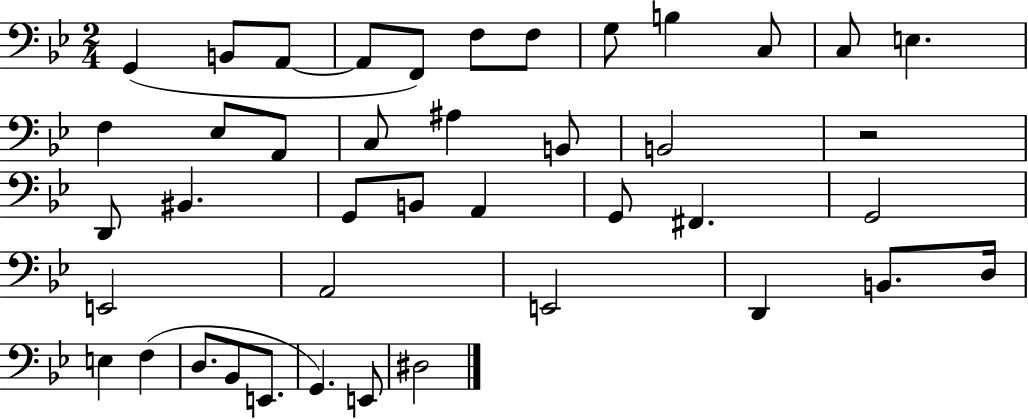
G2/q B2/e A2/e A2/e F2/e F3/e F3/e G3/e B3/q C3/e C3/e E3/q. F3/q Eb3/e A2/e C3/e A#3/q B2/e B2/h R/h D2/e B#2/q. G2/e B2/e A2/q G2/e F#2/q. G2/h E2/h A2/h E2/h D2/q B2/e. D3/s E3/q F3/q D3/e. Bb2/e E2/e. G2/q. E2/e D#3/h